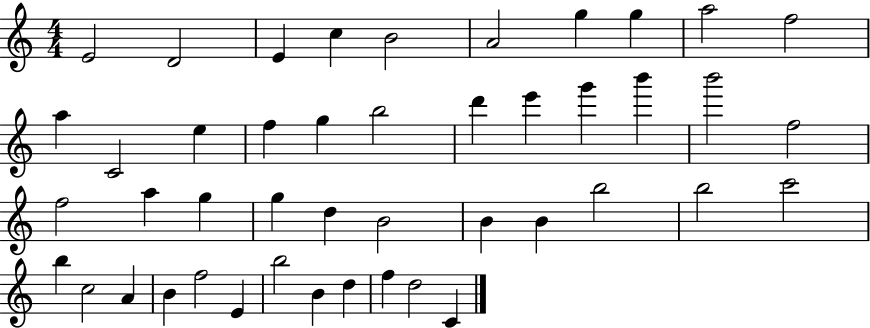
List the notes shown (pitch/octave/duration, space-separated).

E4/h D4/h E4/q C5/q B4/h A4/h G5/q G5/q A5/h F5/h A5/q C4/h E5/q F5/q G5/q B5/h D6/q E6/q G6/q B6/q B6/h F5/h F5/h A5/q G5/q G5/q D5/q B4/h B4/q B4/q B5/h B5/h C6/h B5/q C5/h A4/q B4/q F5/h E4/q B5/h B4/q D5/q F5/q D5/h C4/q